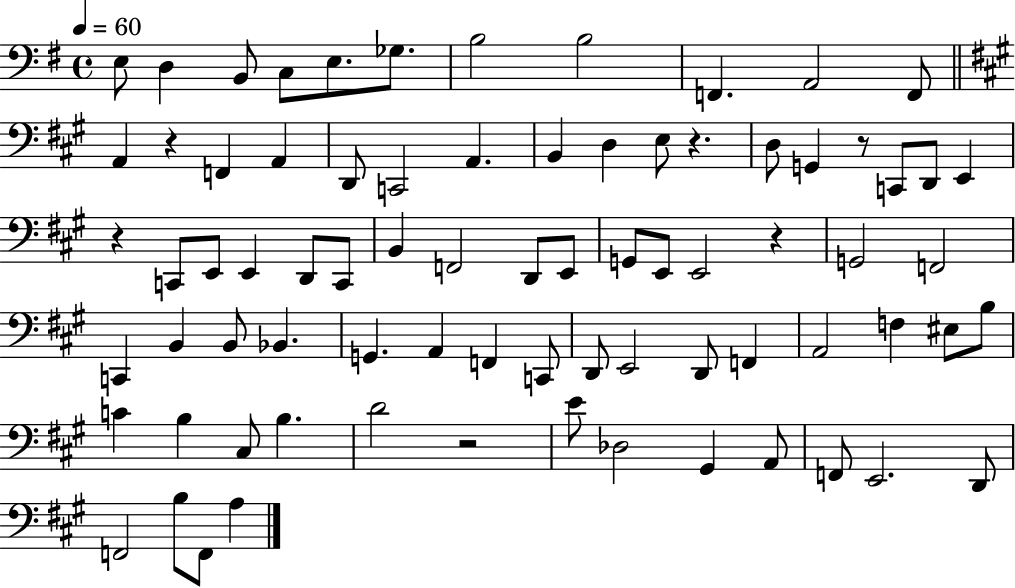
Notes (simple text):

E3/e D3/q B2/e C3/e E3/e. Gb3/e. B3/h B3/h F2/q. A2/h F2/e A2/q R/q F2/q A2/q D2/e C2/h A2/q. B2/q D3/q E3/e R/q. D3/e G2/q R/e C2/e D2/e E2/q R/q C2/e E2/e E2/q D2/e C2/e B2/q F2/h D2/e E2/e G2/e E2/e E2/h R/q G2/h F2/h C2/q B2/q B2/e Bb2/q. G2/q. A2/q F2/q C2/e D2/e E2/h D2/e F2/q A2/h F3/q E#3/e B3/e C4/q B3/q C#3/e B3/q. D4/h R/h E4/e Db3/h G#2/q A2/e F2/e E2/h. D2/e F2/h B3/e F2/e A3/q